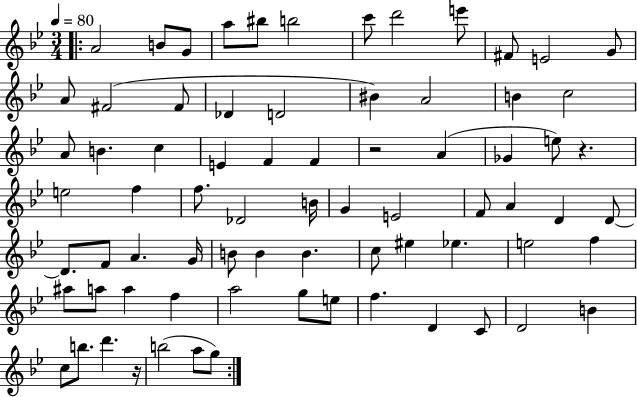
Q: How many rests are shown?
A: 3